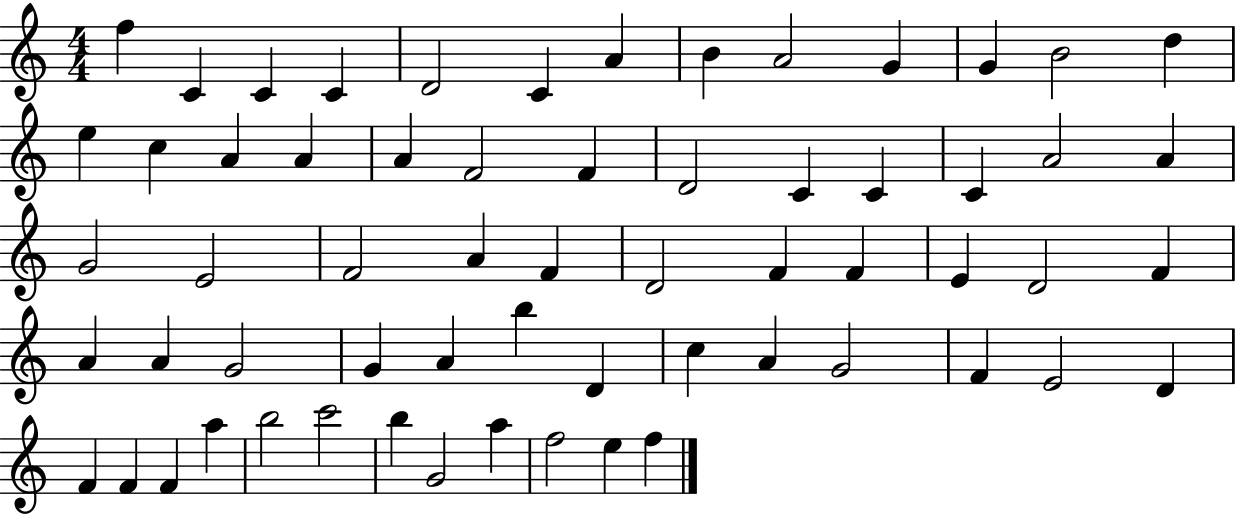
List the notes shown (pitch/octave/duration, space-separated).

F5/q C4/q C4/q C4/q D4/h C4/q A4/q B4/q A4/h G4/q G4/q B4/h D5/q E5/q C5/q A4/q A4/q A4/q F4/h F4/q D4/h C4/q C4/q C4/q A4/h A4/q G4/h E4/h F4/h A4/q F4/q D4/h F4/q F4/q E4/q D4/h F4/q A4/q A4/q G4/h G4/q A4/q B5/q D4/q C5/q A4/q G4/h F4/q E4/h D4/q F4/q F4/q F4/q A5/q B5/h C6/h B5/q G4/h A5/q F5/h E5/q F5/q